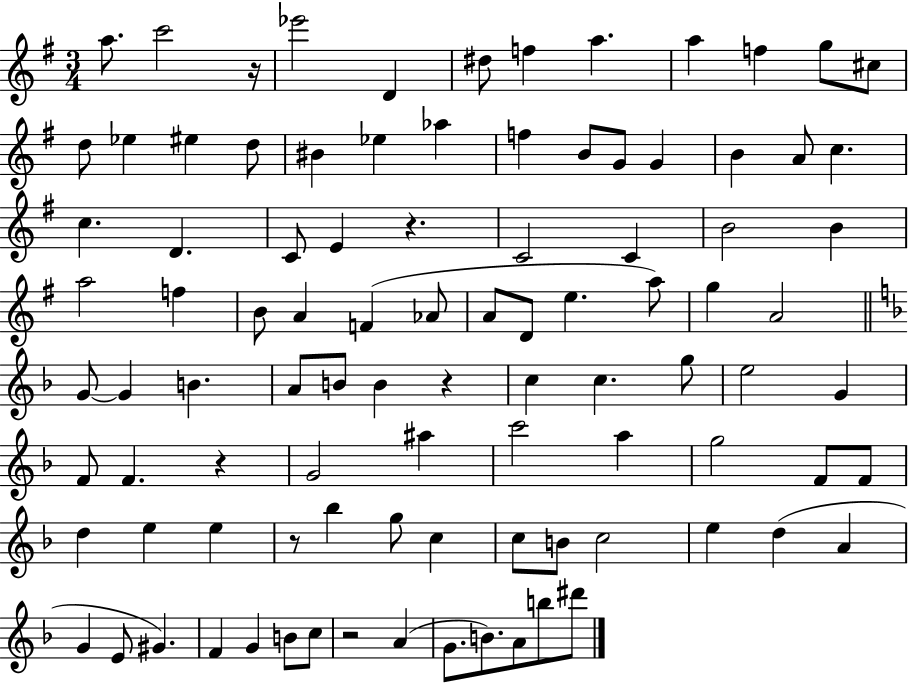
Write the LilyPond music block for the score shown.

{
  \clef treble
  \numericTimeSignature
  \time 3/4
  \key g \major
  a''8. c'''2 r16 | ees'''2 d'4 | dis''8 f''4 a''4. | a''4 f''4 g''8 cis''8 | \break d''8 ees''4 eis''4 d''8 | bis'4 ees''4 aes''4 | f''4 b'8 g'8 g'4 | b'4 a'8 c''4. | \break c''4. d'4. | c'8 e'4 r4. | c'2 c'4 | b'2 b'4 | \break a''2 f''4 | b'8 a'4 f'4( aes'8 | a'8 d'8 e''4. a''8) | g''4 a'2 | \break \bar "||" \break \key f \major g'8~ g'4 b'4. | a'8 b'8 b'4 r4 | c''4 c''4. g''8 | e''2 g'4 | \break f'8 f'4. r4 | g'2 ais''4 | c'''2 a''4 | g''2 f'8 f'8 | \break d''4 e''4 e''4 | r8 bes''4 g''8 c''4 | c''8 b'8 c''2 | e''4 d''4( a'4 | \break g'4 e'8 gis'4.) | f'4 g'4 b'8 c''8 | r2 a'4( | g'8. b'8.) a'8 b''8 dis'''8 | \break \bar "|."
}